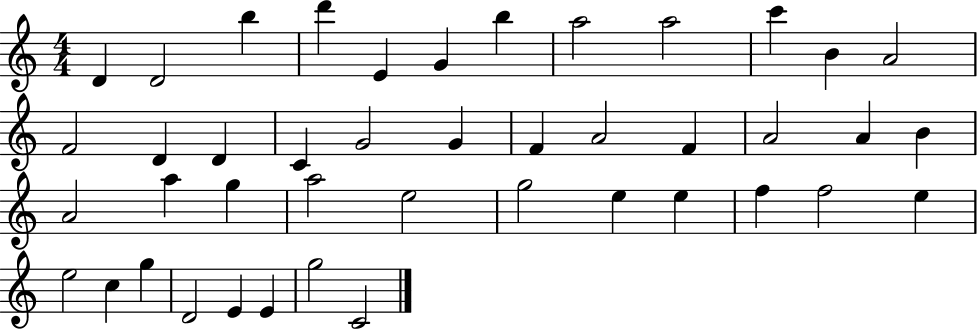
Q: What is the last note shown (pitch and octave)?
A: C4